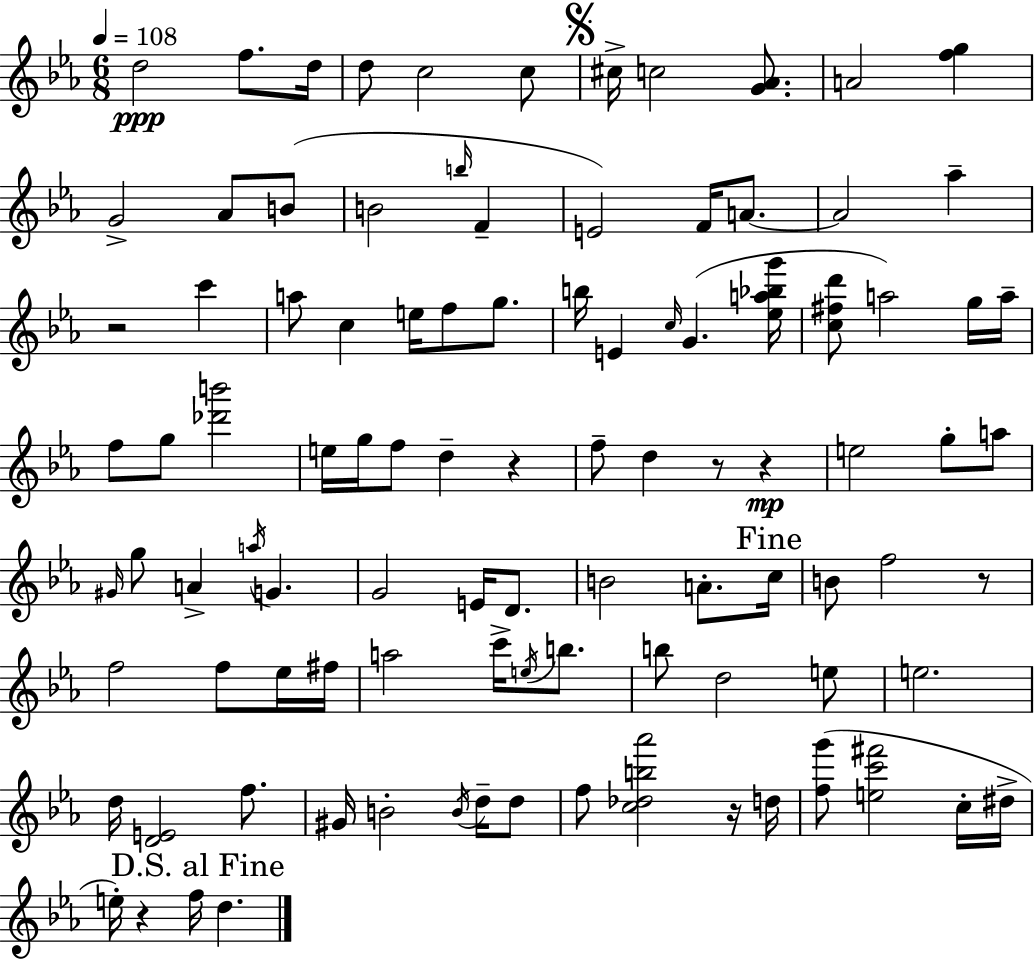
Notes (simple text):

D5/h F5/e. D5/s D5/e C5/h C5/e C#5/s C5/h [G4,Ab4]/e. A4/h [F5,G5]/q G4/h Ab4/e B4/e B4/h {B5/s} F4/q E4/h F4/s A4/e. A4/h Ab5/q R/h C6/q A5/e C5/q E5/s F5/e G5/e. B5/s E4/q {C5/s} G4/q. [Eb5,A5,Bb5,G6]/s [C5,F#5,D6]/e A5/h G5/s A5/s F5/e G5/e [Db6,B6]/h E5/s G5/s F5/e D5/q R/q F5/e D5/q R/e R/q E5/h G5/e A5/e {G#4/s} G5/e A4/q {A5/s} G4/q. G4/h E4/s D4/e. B4/h A4/e. C5/s B4/e F5/h R/e F5/h F5/e Eb5/s F#5/s A5/h C6/s {E5/s} B5/e. B5/e D5/h E5/e E5/h. D5/s [D4,E4]/h F5/e. G#4/s B4/h {B4/s} D5/s D5/e F5/e [C5,Db5,B5,Ab6]/h R/s D5/s [F5,G6]/e [E5,C6,F#6]/h C5/s D#5/s E5/s R/q F5/s D5/q.